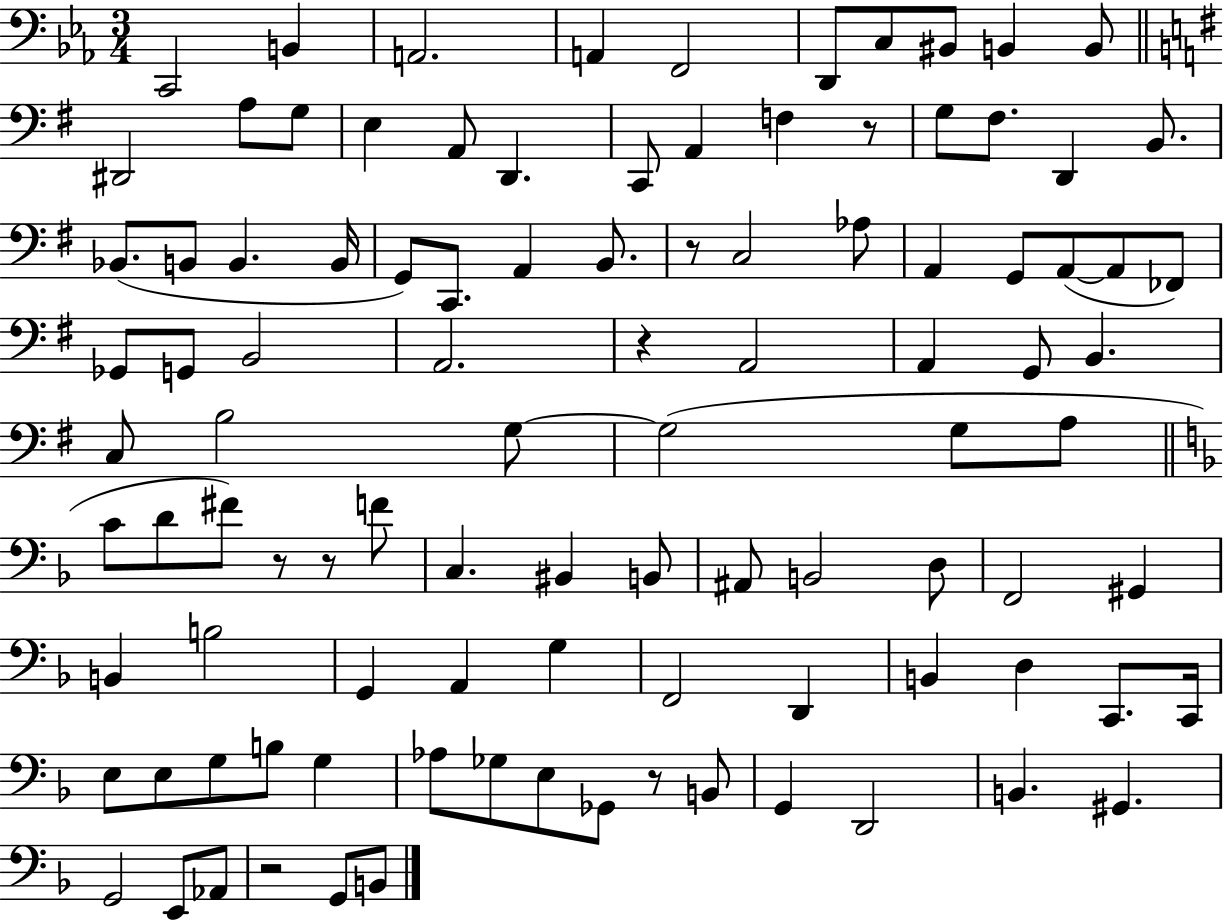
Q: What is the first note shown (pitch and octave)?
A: C2